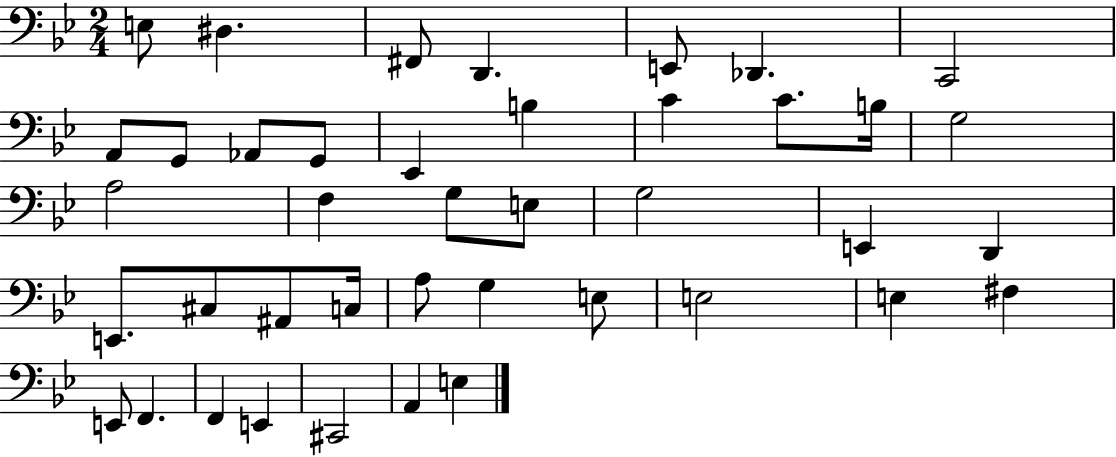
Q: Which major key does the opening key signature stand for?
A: Bb major